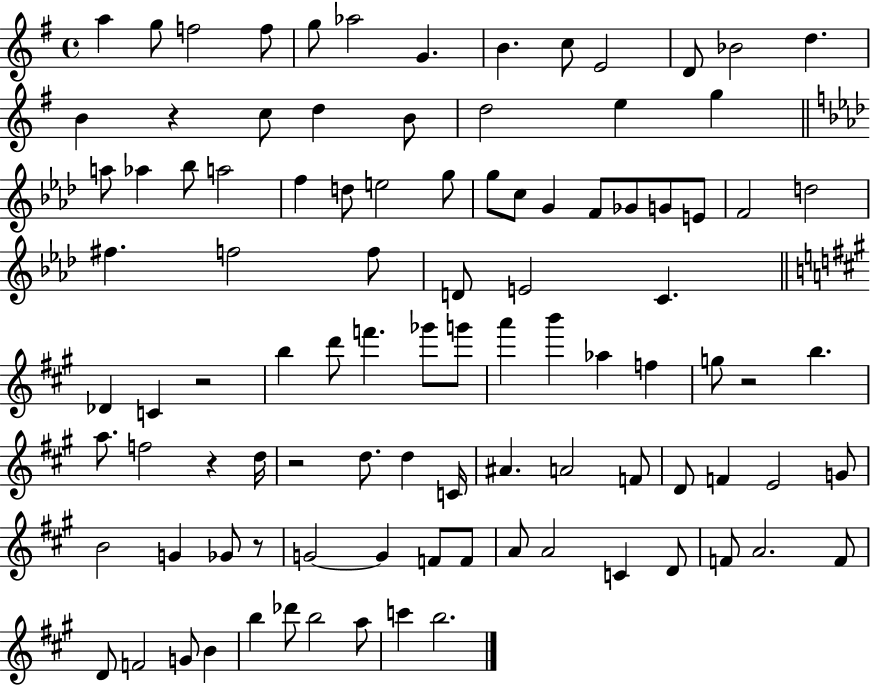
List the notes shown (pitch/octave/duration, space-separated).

A5/q G5/e F5/h F5/e G5/e Ab5/h G4/q. B4/q. C5/e E4/h D4/e Bb4/h D5/q. B4/q R/q C5/e D5/q B4/e D5/h E5/q G5/q A5/e Ab5/q Bb5/e A5/h F5/q D5/e E5/h G5/e G5/e C5/e G4/q F4/e Gb4/e G4/e E4/e F4/h D5/h F#5/q. F5/h F5/e D4/e E4/h C4/q. Db4/q C4/q R/h B5/q D6/e F6/q. Gb6/e G6/e A6/q B6/q Ab5/q F5/q G5/e R/h B5/q. A5/e. F5/h R/q D5/s R/h D5/e. D5/q C4/s A#4/q. A4/h F4/e D4/e F4/q E4/h G4/e B4/h G4/q Gb4/e R/e G4/h G4/q F4/e F4/e A4/e A4/h C4/q D4/e F4/e A4/h. F4/e D4/e F4/h G4/e B4/q B5/q Db6/e B5/h A5/e C6/q B5/h.